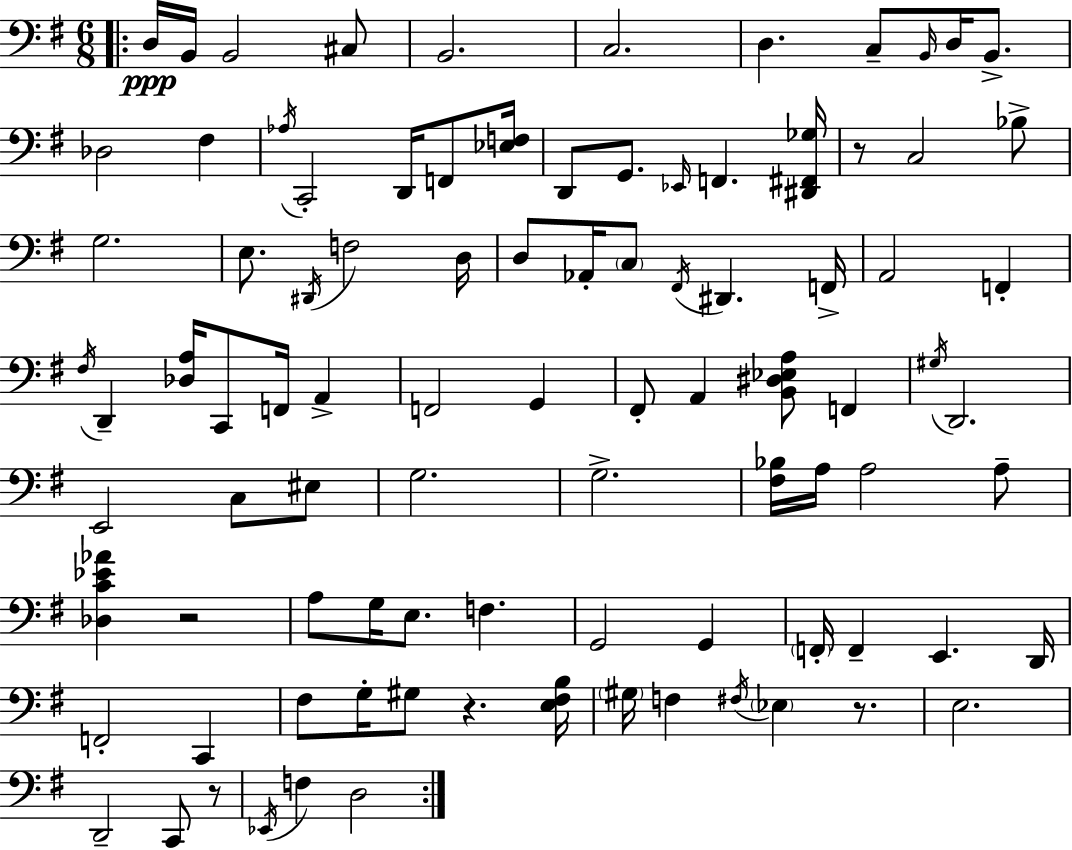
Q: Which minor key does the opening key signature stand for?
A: E minor